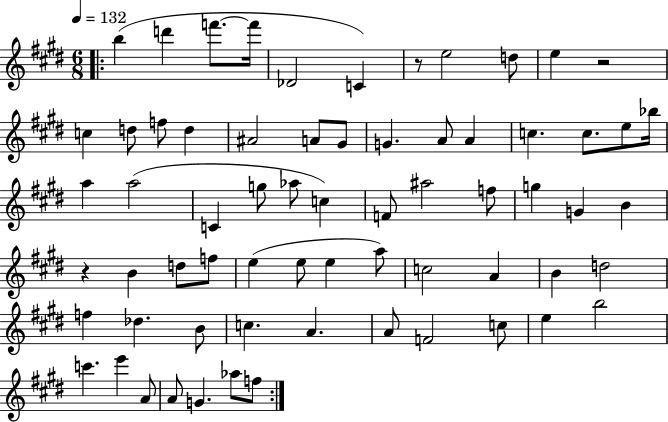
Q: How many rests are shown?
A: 3